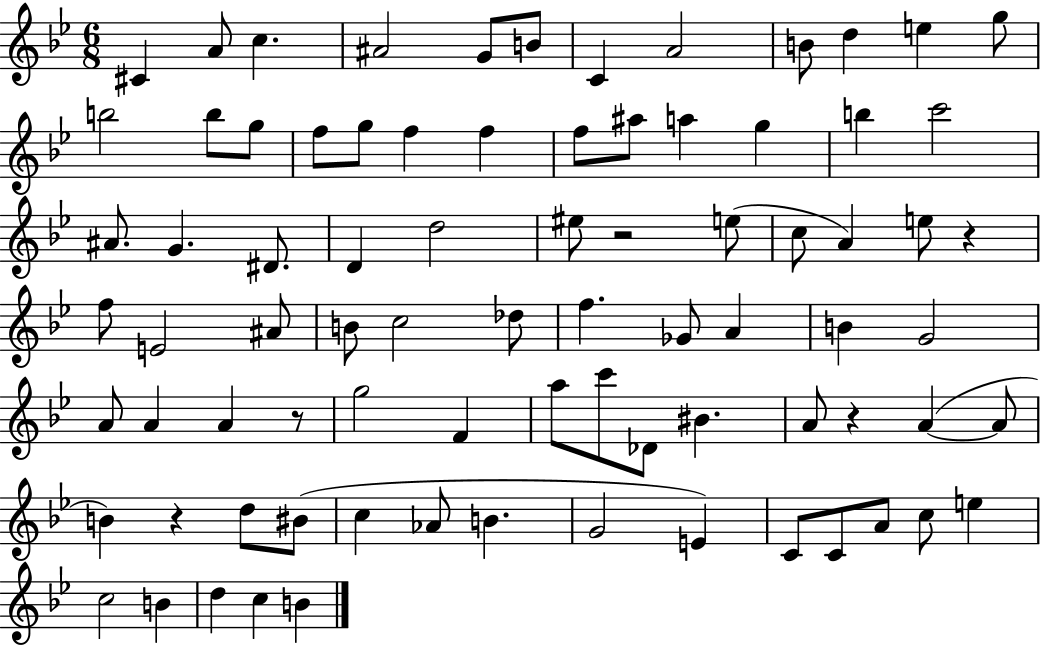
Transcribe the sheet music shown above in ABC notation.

X:1
T:
M:6/8
L:1/8
K:Bb
^C2 A =c3 | ^A4 G =B | C2 A4 | =B d2 =e2 g |
=b4 =b g | f g f2 f2 | f ^a =a2 g2 | =b2 c'4 |
^A3/2 G3 ^D3/2 | D2 d4 | ^e z4 (=e | c A2) =e z2 |
f =E4 ^A | =B c4 _d | f3 _G A2 | =B2 G4 |
A A2 A2 z | g4 F2 | a c' _D ^B3 | A z2 (A2- A |
=B2) z2 d (^B | c2 _A =B3 | G4 =E2) | C C A c =e2 |
c4 =B2 | d2 c2 =B2 |]